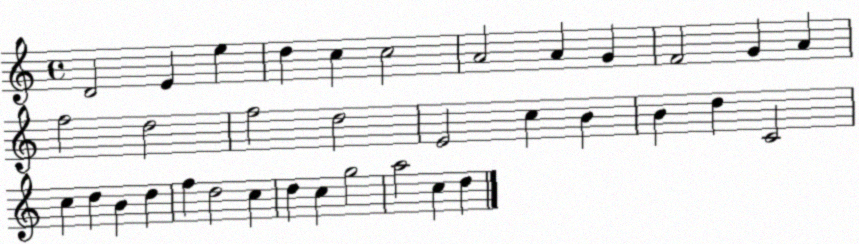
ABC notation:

X:1
T:
M:C
L:1/8
K:C
D4 E2 e2 | d2 c2 c4 | A4 A2 G2 | F4 G2 A2 |
f4 d4 | f4 d4 | E4 c2 B2 | B2 d2 C4 |
c2 d2 B2 d2 | f2 d4 c2 | d2 c2 g4 | a4 c2 d2 |]